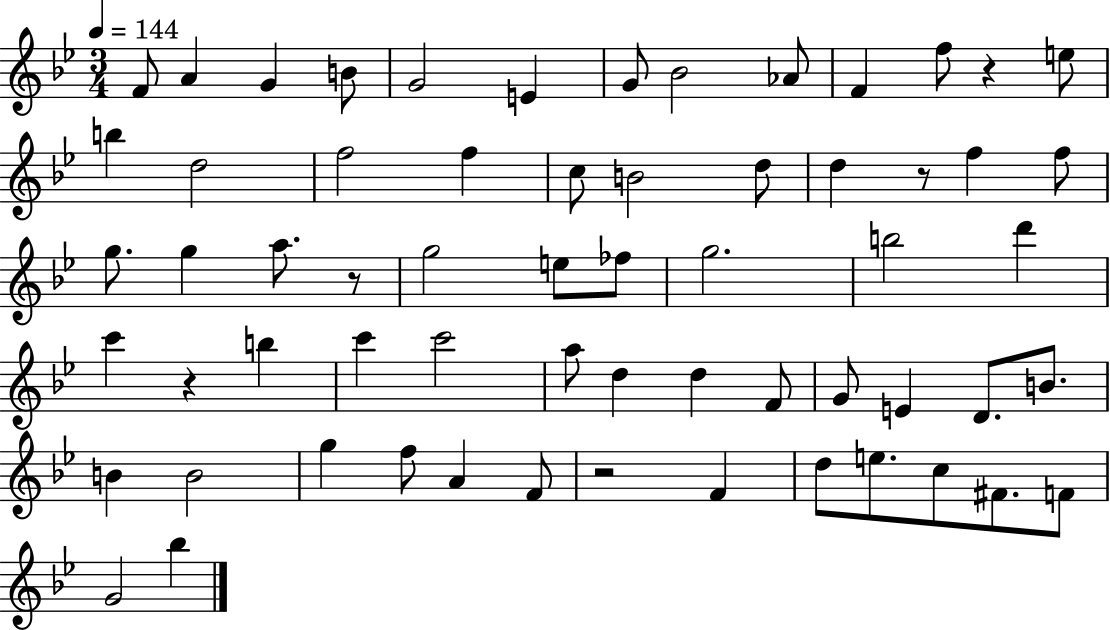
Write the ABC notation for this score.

X:1
T:
M:3/4
L:1/8
Q:1/4=144
K:Bb
F A2 G2 =B | G4 =E2 | G B4 _A | F2 f z2 =e |
=b2 d4 | f4 f2 | c =B4 d | d2 z f2 f |
g3/2 g2 a3/2 z | g4 =e _f | g6 | =b4 d'2 |
c'2 z2 =b2 | c'2 c'4 | a d2 d2 F | G =E2 D3/2 =B3/2 |
=B2 =B4 | g2 f A2 F | z4 F2 | d =e3/2 c ^F3/2 =F |
G4 b2 |]